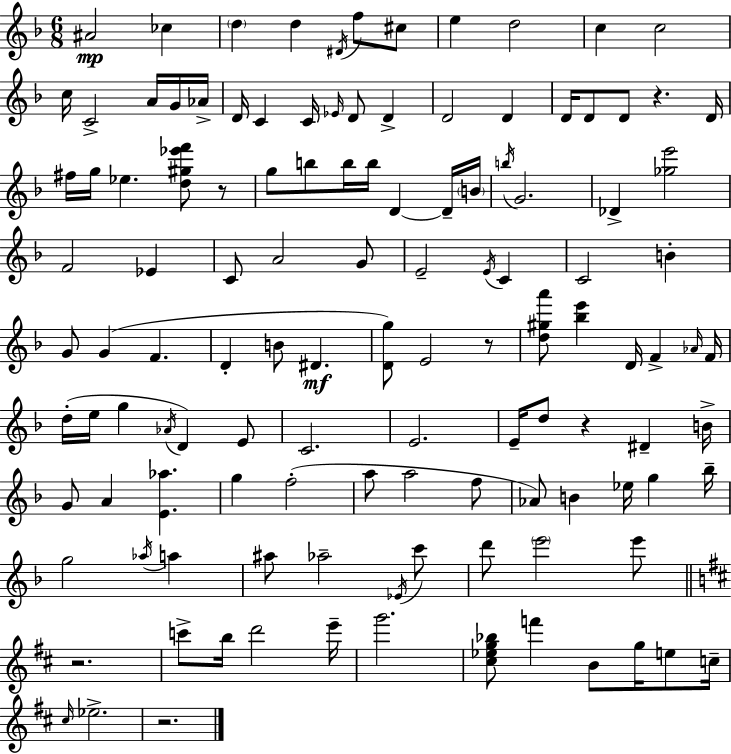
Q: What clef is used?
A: treble